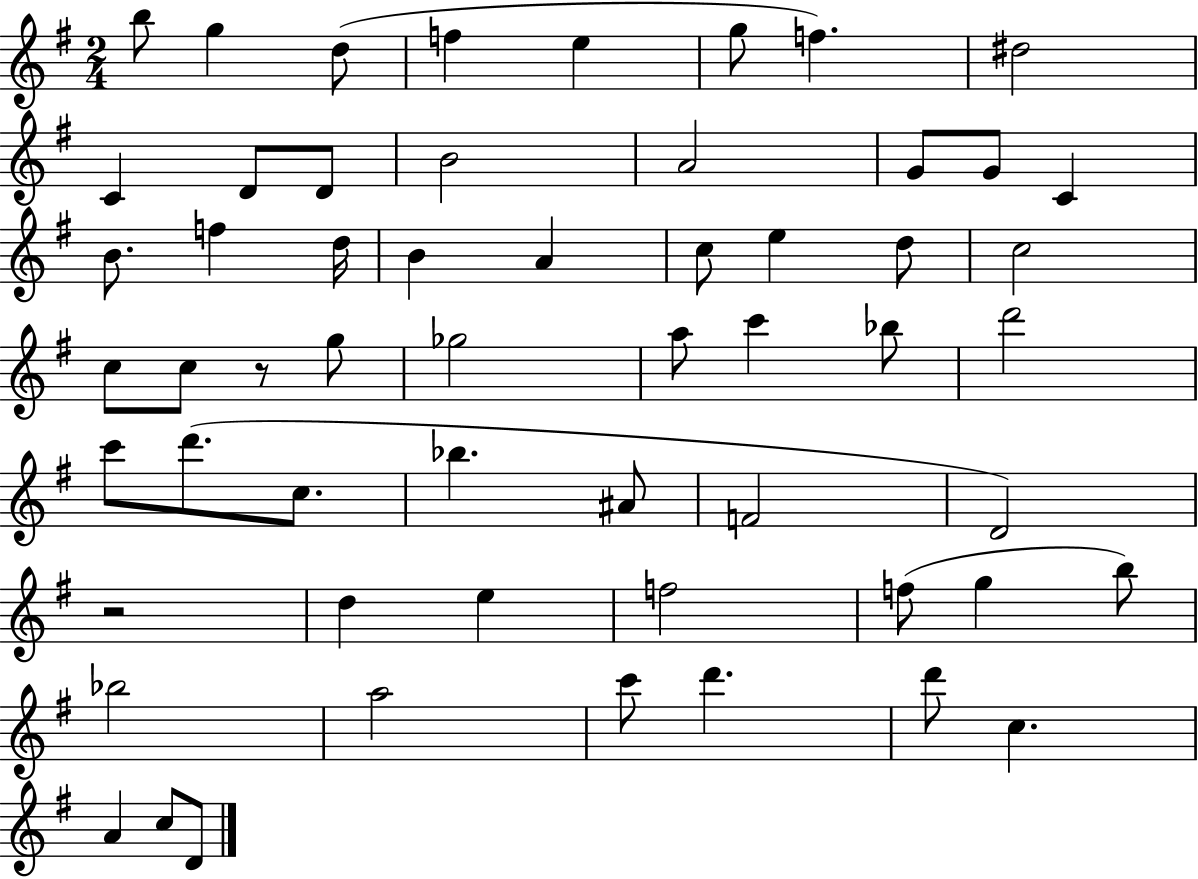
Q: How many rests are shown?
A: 2